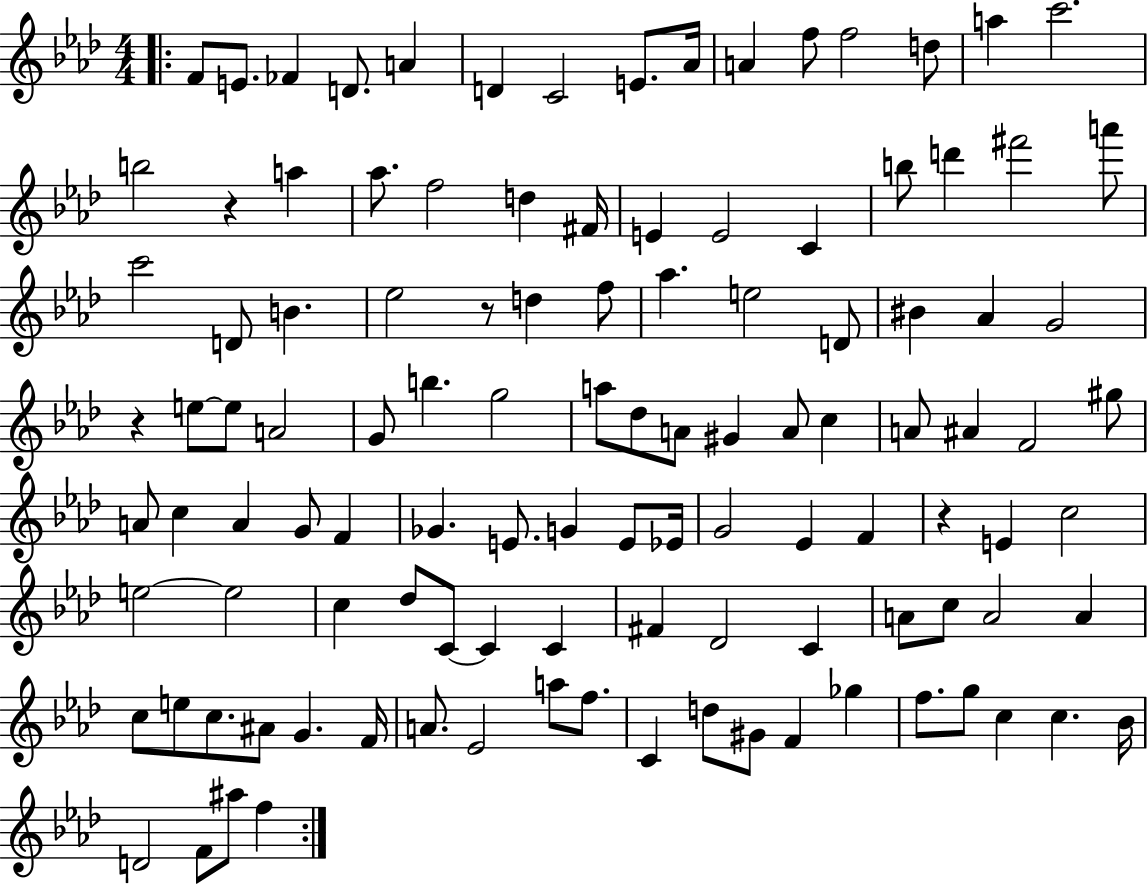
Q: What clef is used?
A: treble